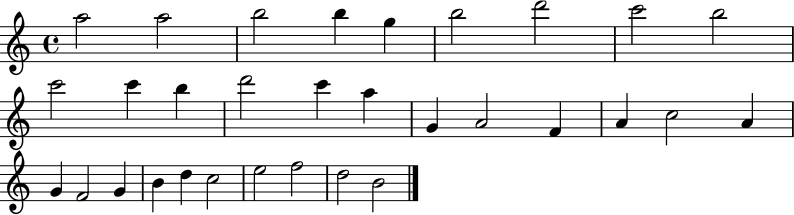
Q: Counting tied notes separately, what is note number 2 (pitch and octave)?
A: A5